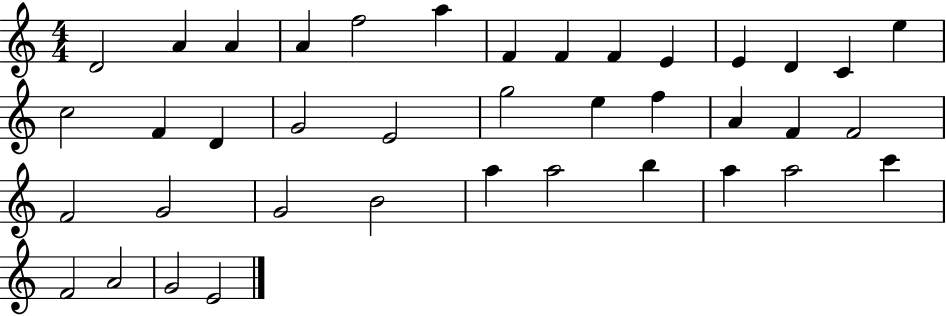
{
  \clef treble
  \numericTimeSignature
  \time 4/4
  \key c \major
  d'2 a'4 a'4 | a'4 f''2 a''4 | f'4 f'4 f'4 e'4 | e'4 d'4 c'4 e''4 | \break c''2 f'4 d'4 | g'2 e'2 | g''2 e''4 f''4 | a'4 f'4 f'2 | \break f'2 g'2 | g'2 b'2 | a''4 a''2 b''4 | a''4 a''2 c'''4 | \break f'2 a'2 | g'2 e'2 | \bar "|."
}